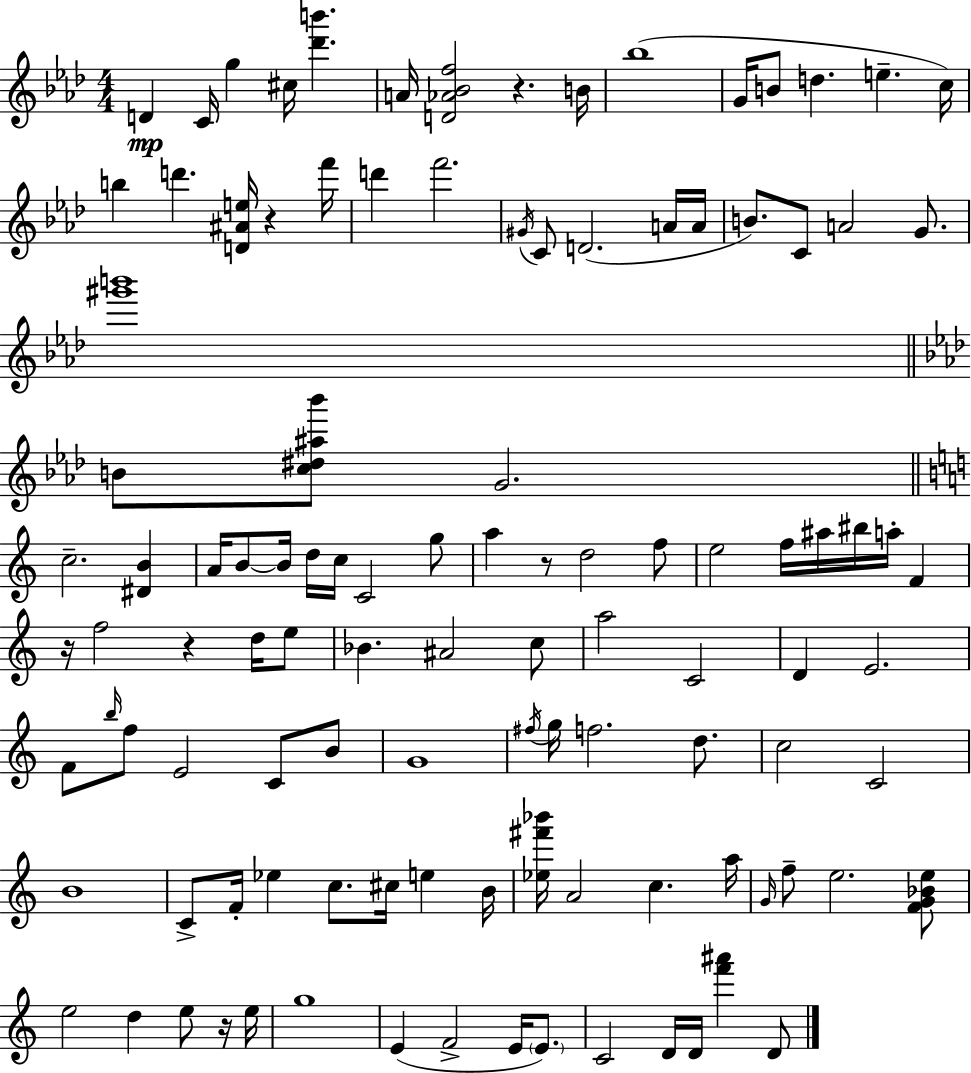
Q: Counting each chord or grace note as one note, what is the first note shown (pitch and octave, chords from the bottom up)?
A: D4